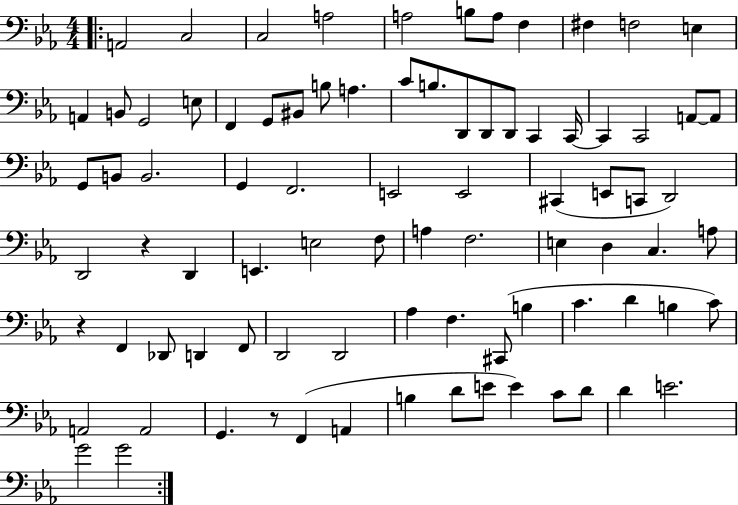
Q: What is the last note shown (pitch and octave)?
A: G4